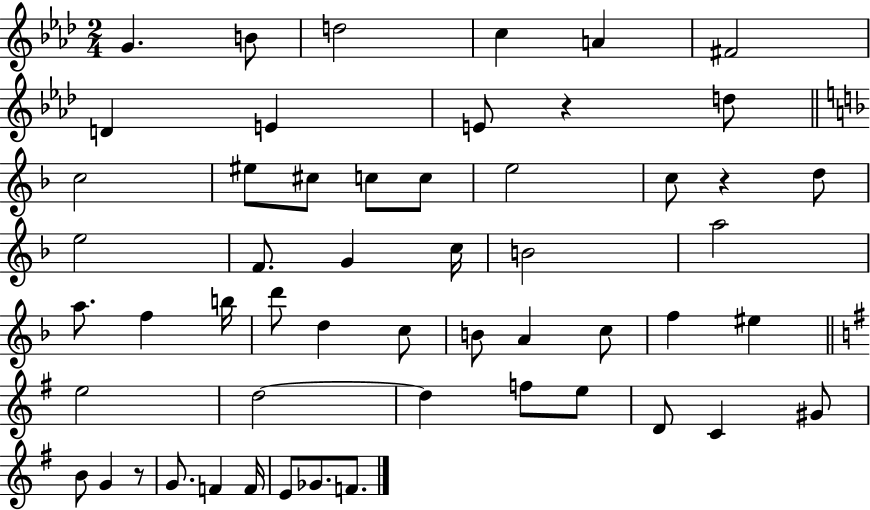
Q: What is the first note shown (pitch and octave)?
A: G4